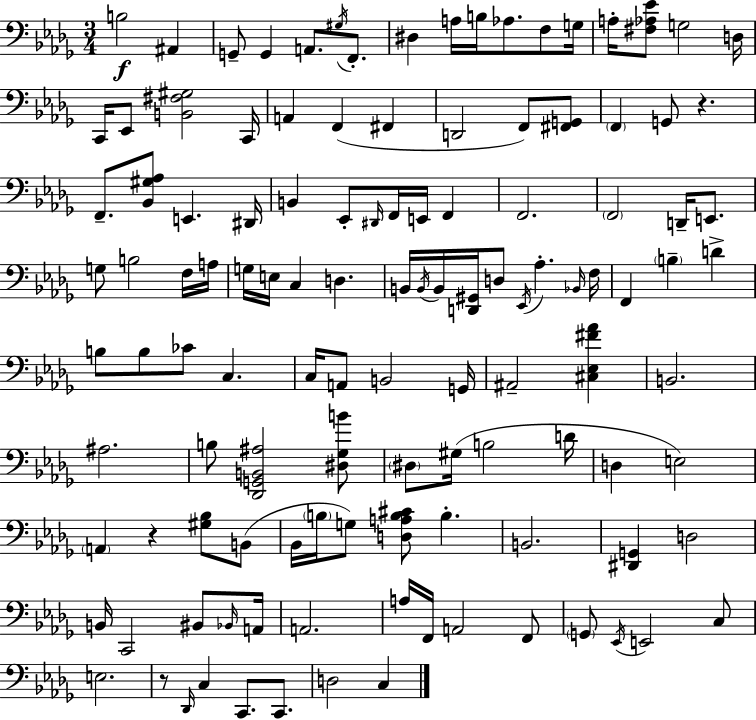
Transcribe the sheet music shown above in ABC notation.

X:1
T:
M:3/4
L:1/8
K:Bbm clef=bass
!f!=B,4 ^A,,2 | !tenuto!=G,, =G,,2 =A,,3/2 {/^G,/2} .F,,3/2 | ^D,2 =A,/2 =B,/2 _A,3/2 F, =G,/2 | .=A,/2 [^F,_A,E] =G,4 =D,/2 |
C,,/2 E,, [=B,,^F,^G,]4 C,,/2 | =A,,2 (F,,2 ^F,,2 | =D,,4 F,,) [^F,,=G,,] | F,,2 =G,, z3 |
!tenuto!F,,3/2 [B,,^G,A,] =E,,3 ^D,,/2 | =B,,2 .E,, {^D,,/2} F,,/2 =E,,/2 F,,2 | F,,6 | F,,4 !tenuto!=D,,/2 =E,,3/2 |
=G, =B,4 F,/2 =A,/2 | =G,/2 =E,/2 C,2 =D,3 | =B,,/2 {/=B,,/2} =B,,/2 [=D,,^G,,]/2 =D, {/E,,/2} .A,3 {_B,,/2} F,/2 | F,,2 !tenuto!=B,2 !accent!=D2 |
=B, =B, _C =C,3 | C,/2 =A,, =B,,4 =G,,/2 | !tenuto!^A,,4 [^C,E,^F_A]2 | =B,,6 |
^A,6 | =B, [D,,=G,,=B,,^A,]4 [^D,_G,=B] | ^D, (^G,/2 =B,4 =D/2 | =D,2 =E,4) |
=A,,2 z2 [^G,B,] (=B,, | B,,/2 =B,/2 =G,) [=D,=A,=B,^C] .=B,3 | =B,,6 | [^D,,=G,,]2 =D,4 |
=B,,/2 C,,4 ^B,, {_B,,/2} =A,,/2 | =A,,6 | =A,/2 F,,/2 =A,,4 F,, | =G,, {/E,,/2} =E,,4 C, |
=E,6 | z {D,,/2} C,2 C,,3/2 C,,3/2 | =D,4 C,2 |]